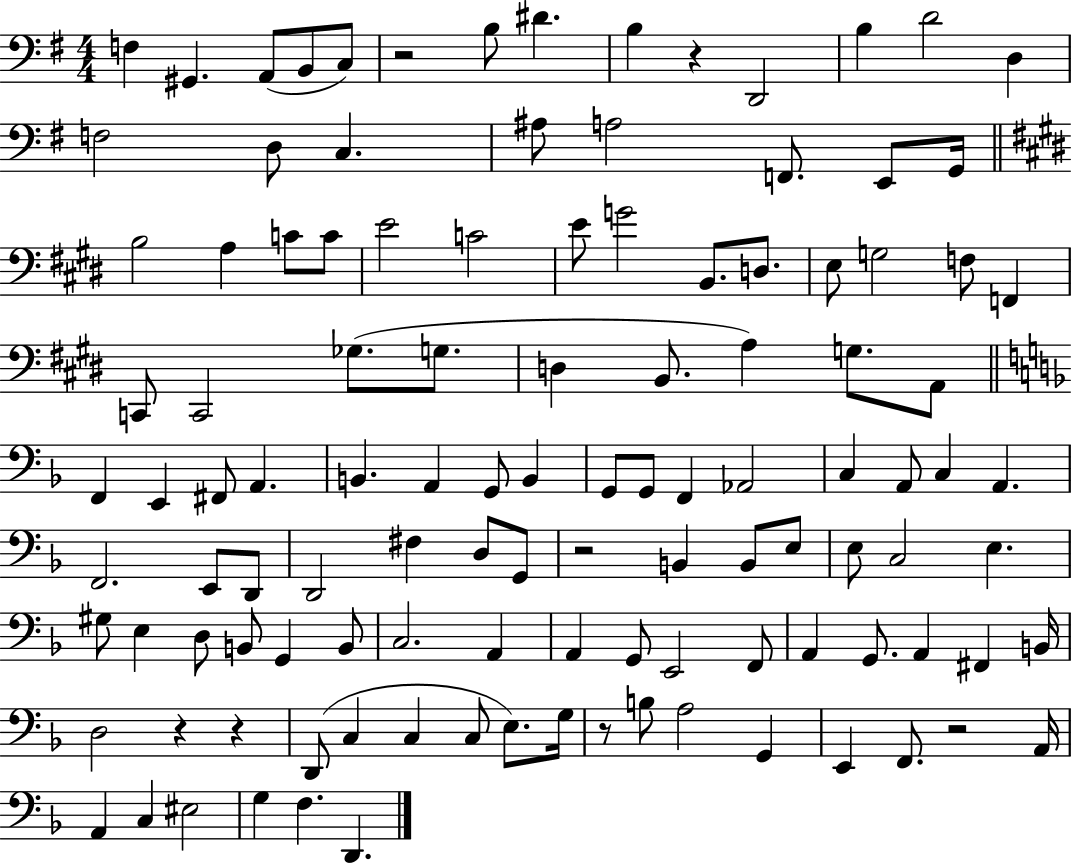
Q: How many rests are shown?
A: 7